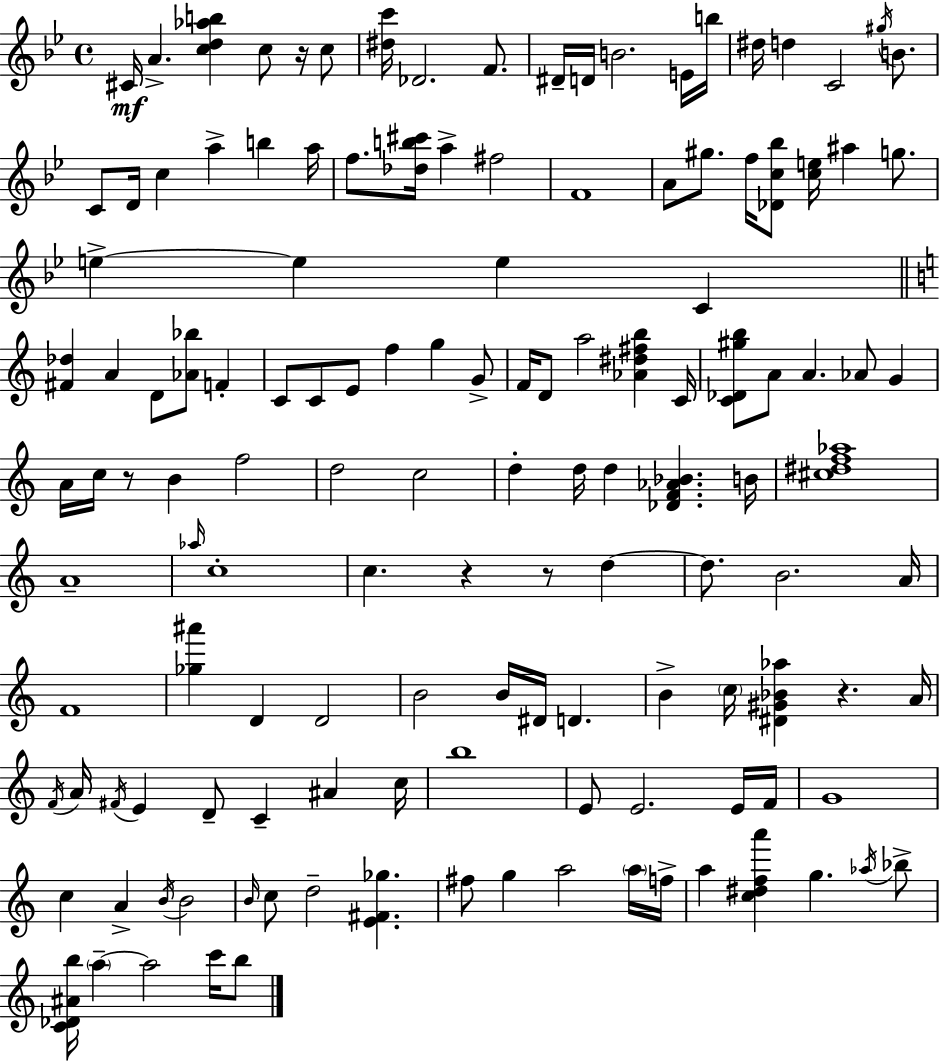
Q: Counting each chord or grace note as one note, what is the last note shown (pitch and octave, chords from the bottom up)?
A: B5